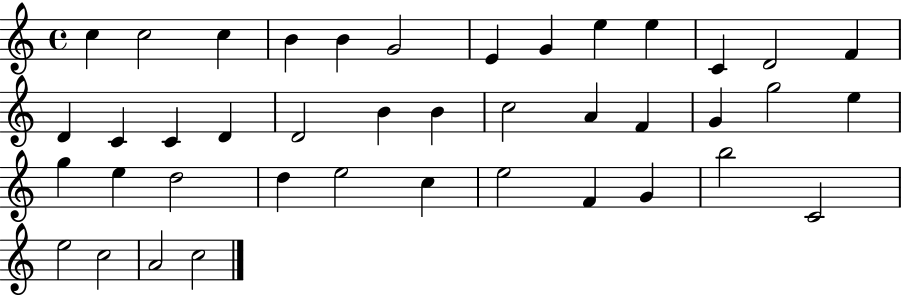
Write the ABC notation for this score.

X:1
T:
M:C
L:1/8
K:C
c2 c4 c2 | B2 B2 G4 | E2 G2 e2 e2 | C2 D4 F2 |
D2 C2 C2 D2 | D4 B2 B2 | c4 A2 F2 | G2 g4 e2 |
g2 e2 d4 | d2 e4 c2 | e4 F2 G2 | b4 C4 |
e4 c4 | A4 c4 |]